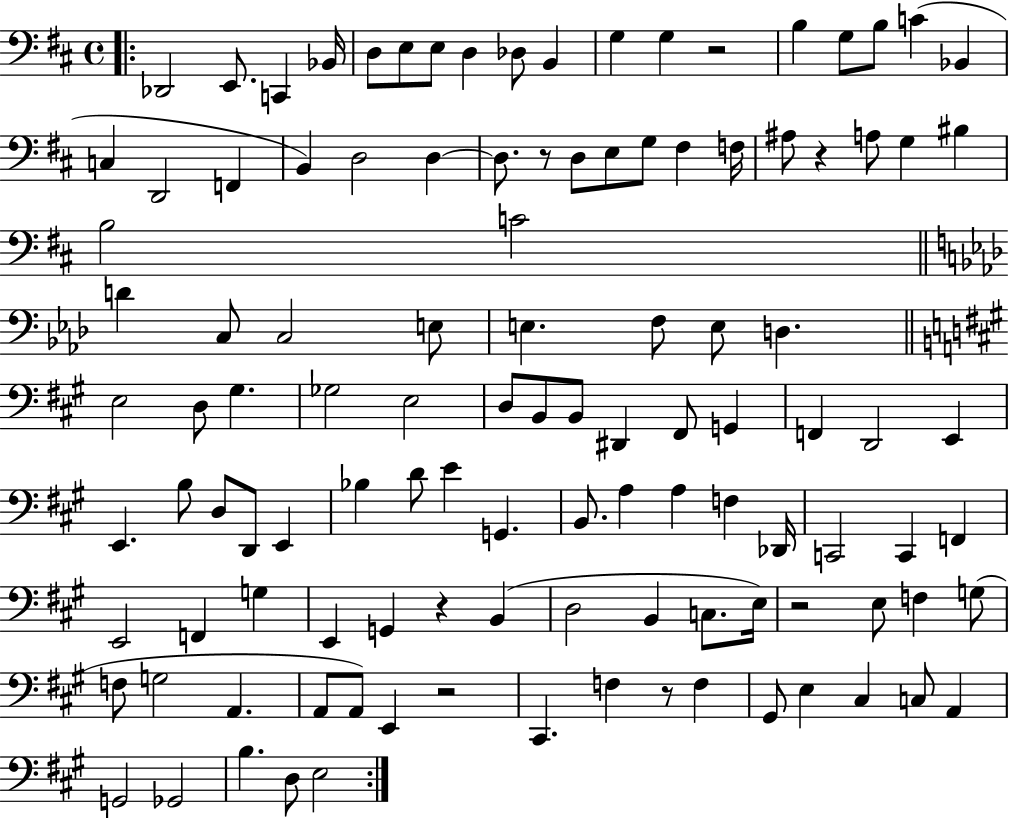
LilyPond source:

{
  \clef bass
  \time 4/4
  \defaultTimeSignature
  \key d \major
  \repeat volta 2 { \bar ".|:" des,2 e,8. c,4 bes,16 | d8 e8 e8 d4 des8 b,4 | g4 g4 r2 | b4 g8 b8 c'4( bes,4 | \break c4 d,2 f,4 | b,4) d2 d4~ | d8. r8 d8 e8 g8 fis4 f16 | ais8 r4 a8 g4 bis4 | \break b2 c'2 | \bar "||" \break \key aes \major d'4 c8 c2 e8 | e4. f8 e8 d4. | \bar "||" \break \key a \major e2 d8 gis4. | ges2 e2 | d8 b,8 b,8 dis,4 fis,8 g,4 | f,4 d,2 e,4 | \break e,4. b8 d8 d,8 e,4 | bes4 d'8 e'4 g,4. | b,8. a4 a4 f4 des,16 | c,2 c,4 f,4 | \break e,2 f,4 g4 | e,4 g,4 r4 b,4( | d2 b,4 c8. e16) | r2 e8 f4 g8( | \break f8 g2 a,4. | a,8 a,8) e,4 r2 | cis,4. f4 r8 f4 | gis,8 e4 cis4 c8 a,4 | \break g,2 ges,2 | b4. d8 e2 | }
}